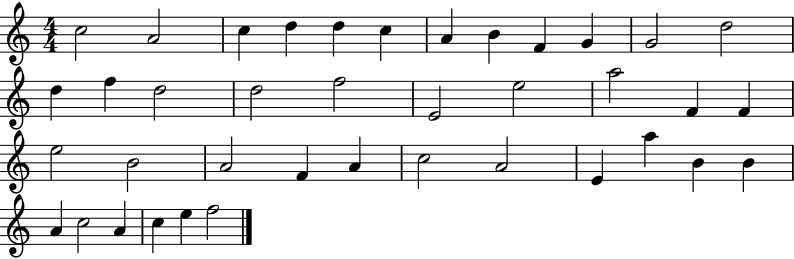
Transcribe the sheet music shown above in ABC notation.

X:1
T:
M:4/4
L:1/8
K:C
c4 A4 | c2 d2 d2 c2 | A2 B2 F2 G2 | G4 d4 |
d2 f2 d4 | d4 f4 | E4 e4 | a4 F2 F2 |
e4 B4 | A4 F2 A2 | c4 A4 | E2 a2 B2 B2 |
A2 c4 A2 | c2 e2 f4 |]